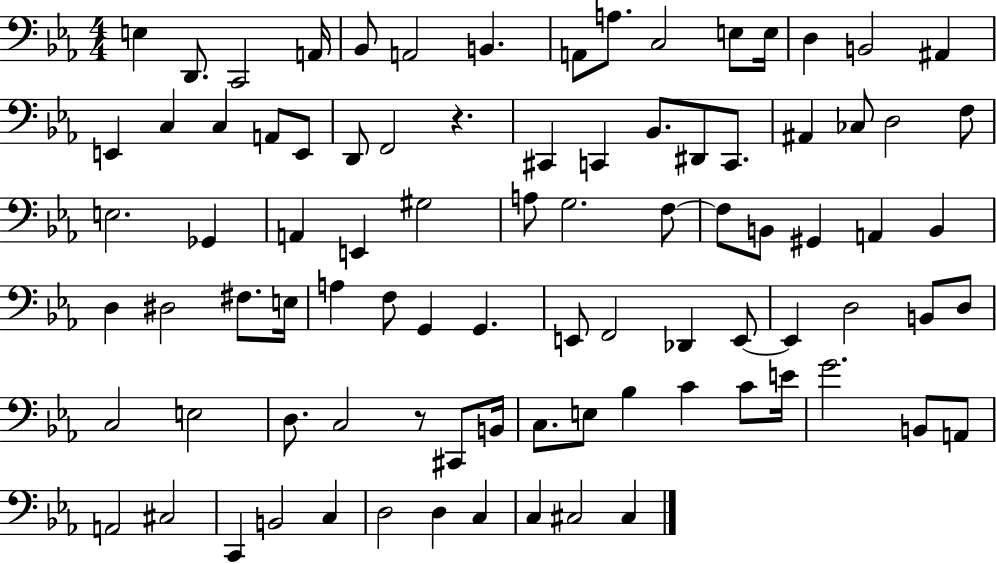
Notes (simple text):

E3/q D2/e. C2/h A2/s Bb2/e A2/h B2/q. A2/e A3/e. C3/h E3/e E3/s D3/q B2/h A#2/q E2/q C3/q C3/q A2/e E2/e D2/e F2/h R/q. C#2/q C2/q Bb2/e. D#2/e C2/e. A#2/q Cb3/e D3/h F3/e E3/h. Gb2/q A2/q E2/q G#3/h A3/e G3/h. F3/e F3/e B2/e G#2/q A2/q B2/q D3/q D#3/h F#3/e. E3/s A3/q F3/e G2/q G2/q. E2/e F2/h Db2/q E2/e E2/q D3/h B2/e D3/e C3/h E3/h D3/e. C3/h R/e C#2/e B2/s C3/e. E3/e Bb3/q C4/q C4/e E4/s G4/h. B2/e A2/e A2/h C#3/h C2/q B2/h C3/q D3/h D3/q C3/q C3/q C#3/h C#3/q